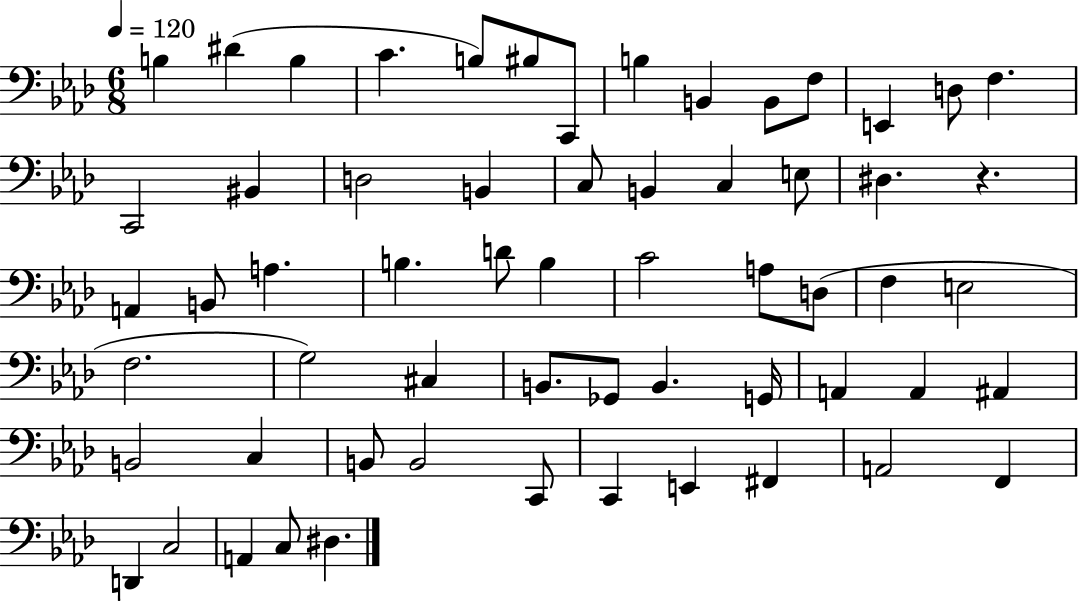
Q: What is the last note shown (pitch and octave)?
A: D#3